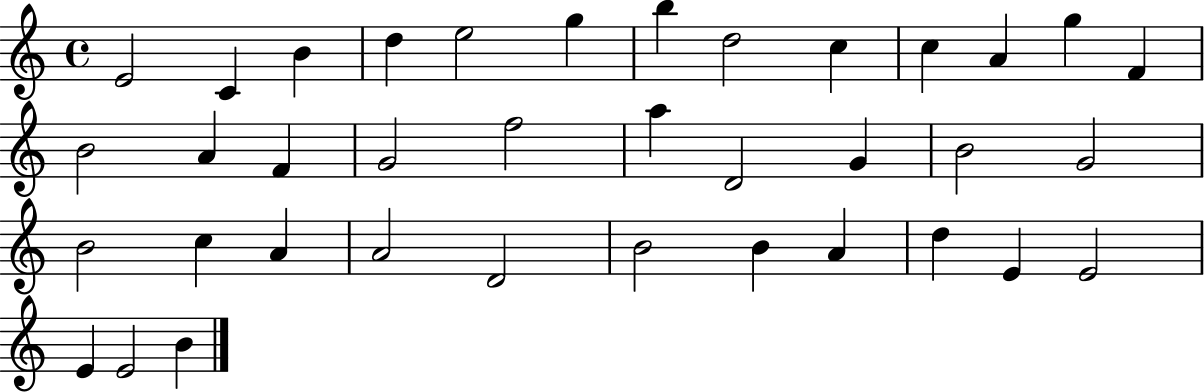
{
  \clef treble
  \time 4/4
  \defaultTimeSignature
  \key c \major
  e'2 c'4 b'4 | d''4 e''2 g''4 | b''4 d''2 c''4 | c''4 a'4 g''4 f'4 | \break b'2 a'4 f'4 | g'2 f''2 | a''4 d'2 g'4 | b'2 g'2 | \break b'2 c''4 a'4 | a'2 d'2 | b'2 b'4 a'4 | d''4 e'4 e'2 | \break e'4 e'2 b'4 | \bar "|."
}